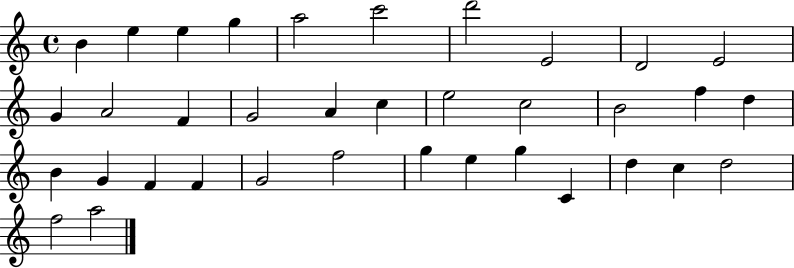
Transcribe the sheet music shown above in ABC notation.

X:1
T:
M:C
L:1/8
K:C
B2 e2 e2 g2 | a4 c'4 | d'4 E4 | D4 E4 |
G2 A4 F2 | G4 A2 c2 | e4 c4 | B4 f2 d2 |
B2 G2 F2 F2 | G4 f4 | g2 e2 g2 C2 | d2 c2 d4 |
f4 a4 |]